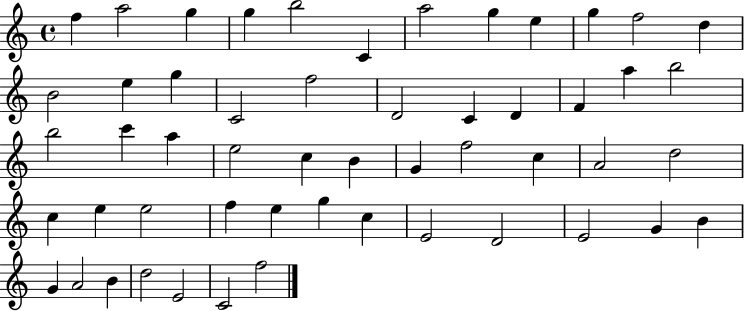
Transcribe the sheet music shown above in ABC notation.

X:1
T:
M:C
L:1/8
K:C
f2 a4 g2 | g2 b4 C2 | a4 g2 e2 | g2 f4 d2 |
B4 e2 g2 | C4 f4 | D4 C2 D2 | F2 a2 b4 |
b4 c'2 a2 | e4 c2 B2 | G2 f4 c2 | A4 d4 |
c2 e2 e4 | f2 e2 g2 c2 | E4 D4 | E4 G2 B2 |
G2 A4 B2 | d4 E4 | C4 f4 |]